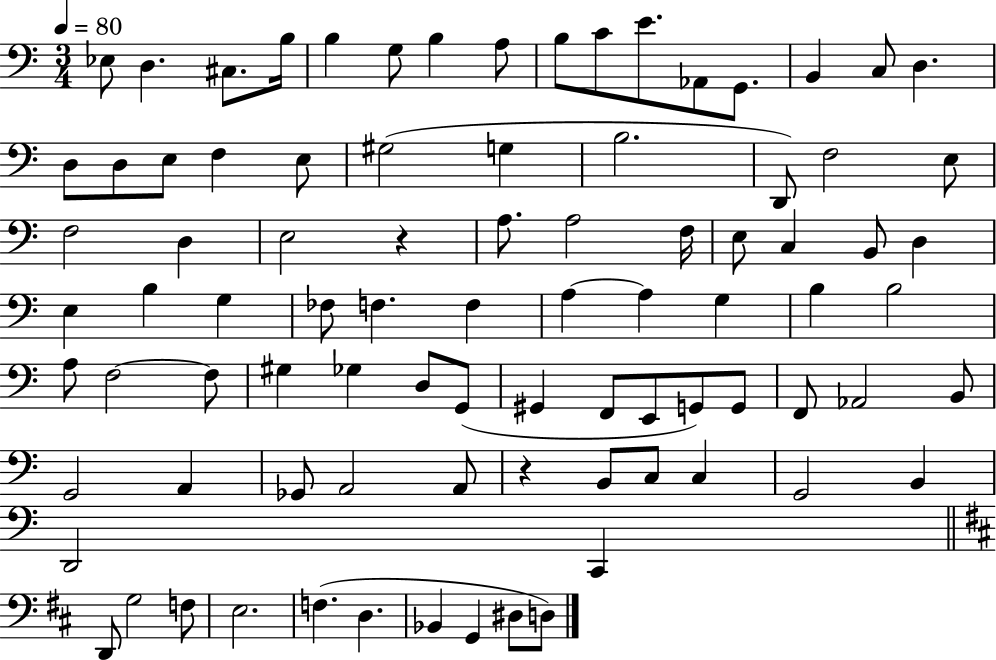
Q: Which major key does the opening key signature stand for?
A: C major